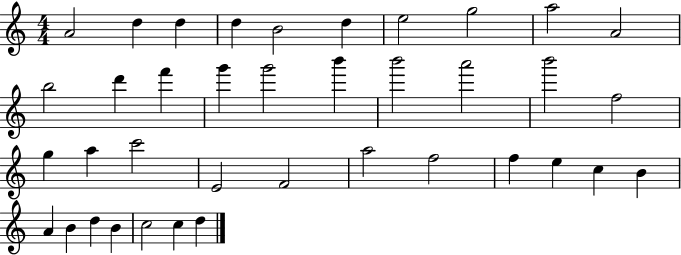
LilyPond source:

{
  \clef treble
  \numericTimeSignature
  \time 4/4
  \key c \major
  a'2 d''4 d''4 | d''4 b'2 d''4 | e''2 g''2 | a''2 a'2 | \break b''2 d'''4 f'''4 | g'''4 g'''2 b'''4 | b'''2 a'''2 | b'''2 f''2 | \break g''4 a''4 c'''2 | e'2 f'2 | a''2 f''2 | f''4 e''4 c''4 b'4 | \break a'4 b'4 d''4 b'4 | c''2 c''4 d''4 | \bar "|."
}